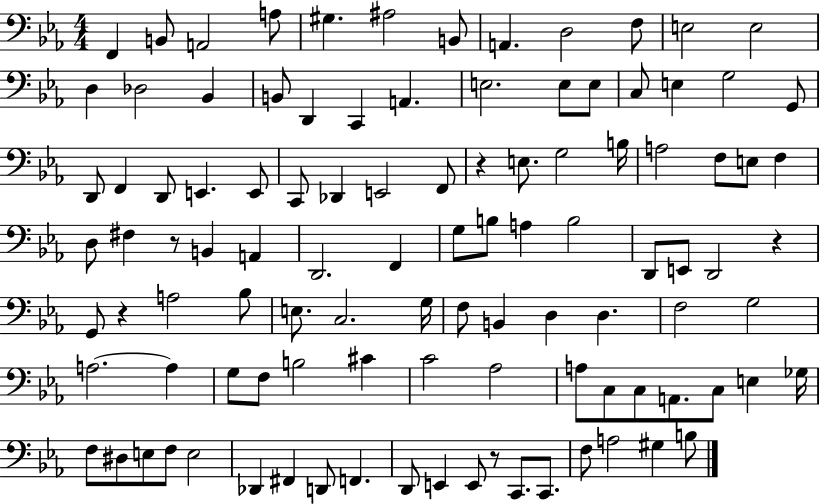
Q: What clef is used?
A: bass